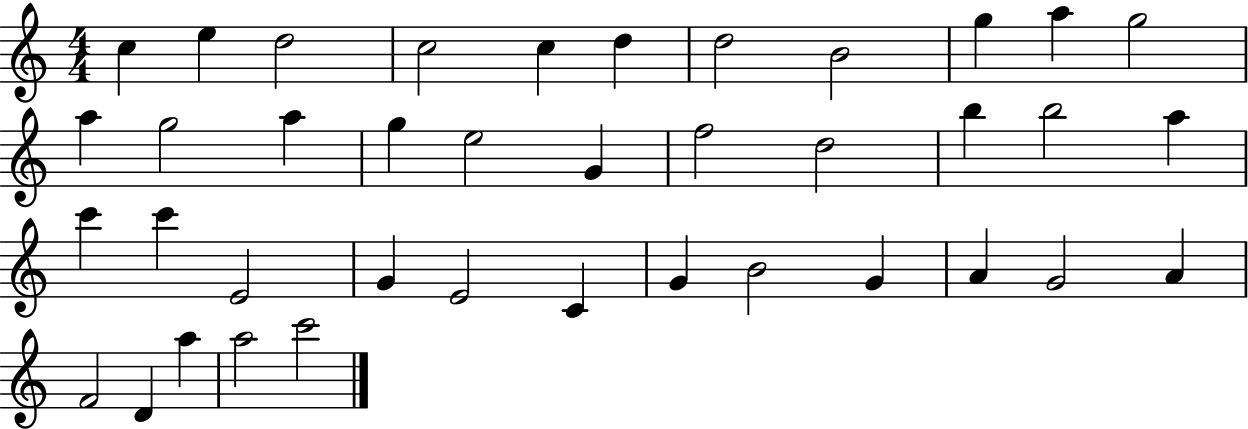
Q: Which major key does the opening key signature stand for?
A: C major